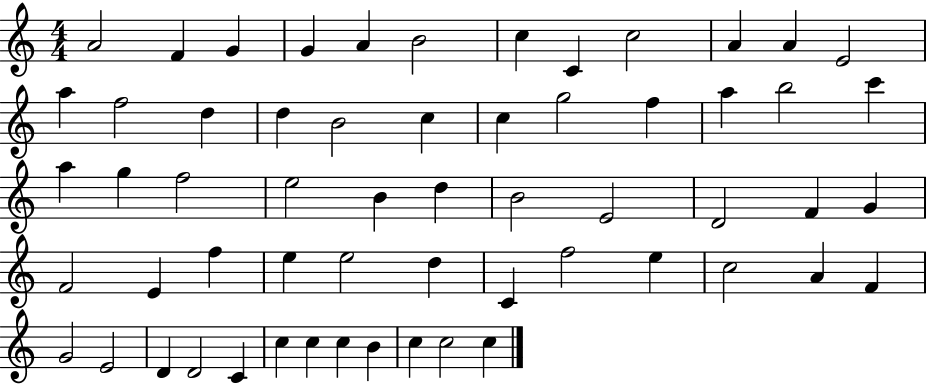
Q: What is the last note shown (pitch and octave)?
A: C5